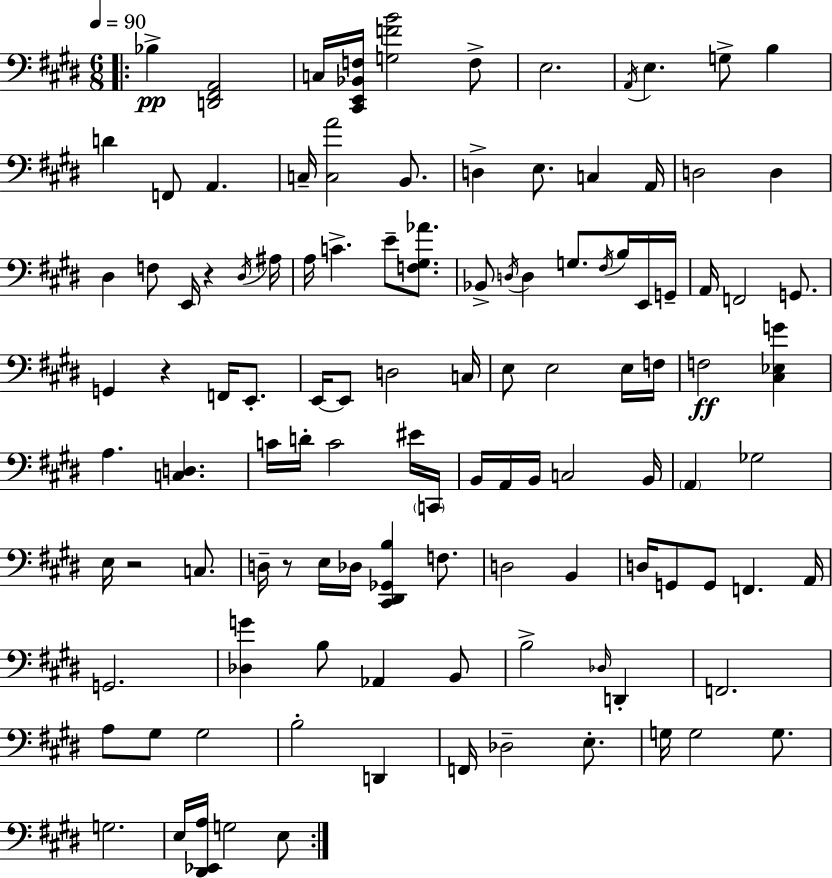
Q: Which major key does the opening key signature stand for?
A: E major